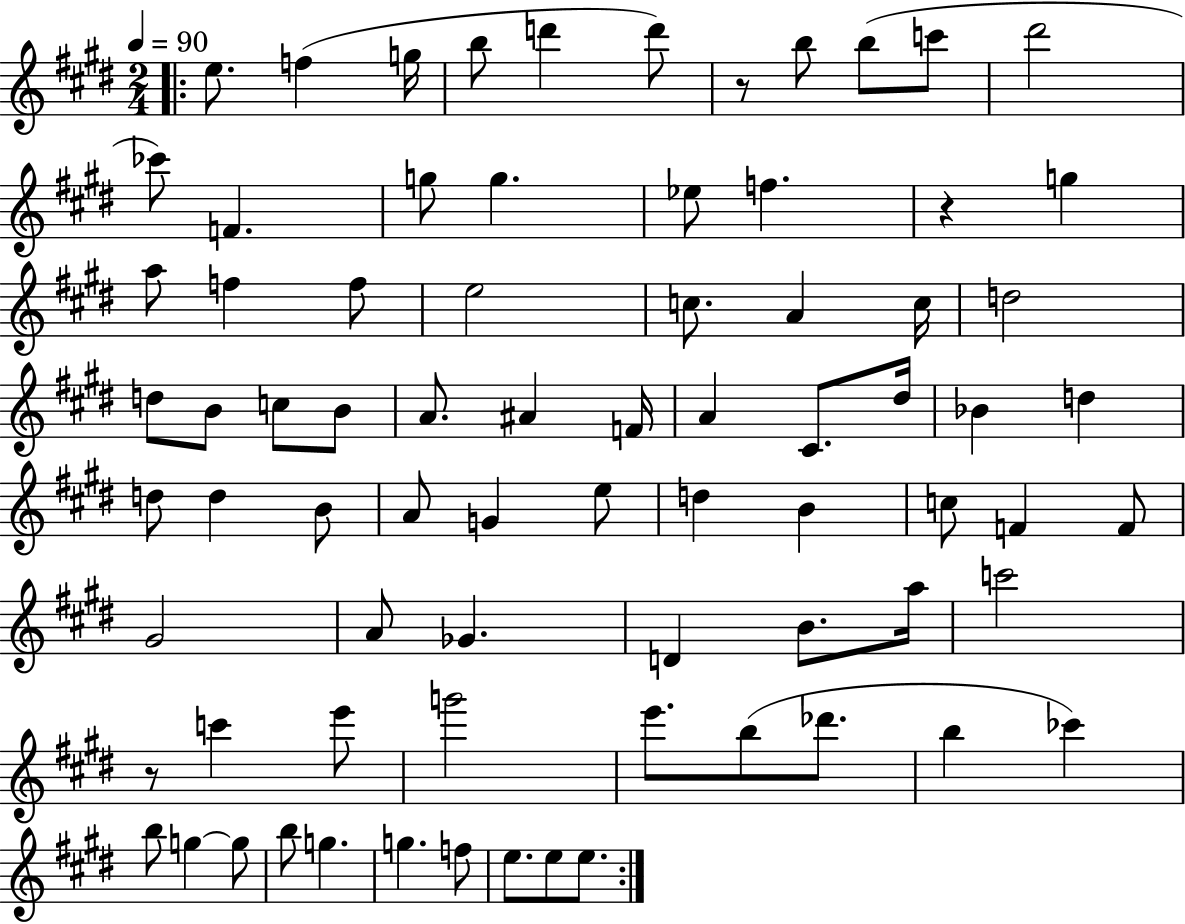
X:1
T:
M:2/4
L:1/8
Q:1/4=90
K:E
|: e3/2 (=f2 =g/2 | b =d'2 =d') | z b (b =c' | d'4 |
_c') =F3 | =g =g3 | _e =f3 | z2 =g2 |
a =f2 =f | e4 | =c3/2 A2 =c/2 | =d4 |
=d B =c B | A3/2 ^A2 =F/2 | A2 C3/2 d/2 | _B2 =d2 |
=d =d2 B | A =G2 e | =d2 B2 | =c =F2 =F |
G4 | A _G3 | =D2 B3/2 a/2 | =c'4 |
z =c'2 e' | =g'4 | e'3/2 (b _d'3/2 | b2 _c'2) |
b =g2- =g | b =g3 | =g3 =f | e3/2 e e3/2 :|